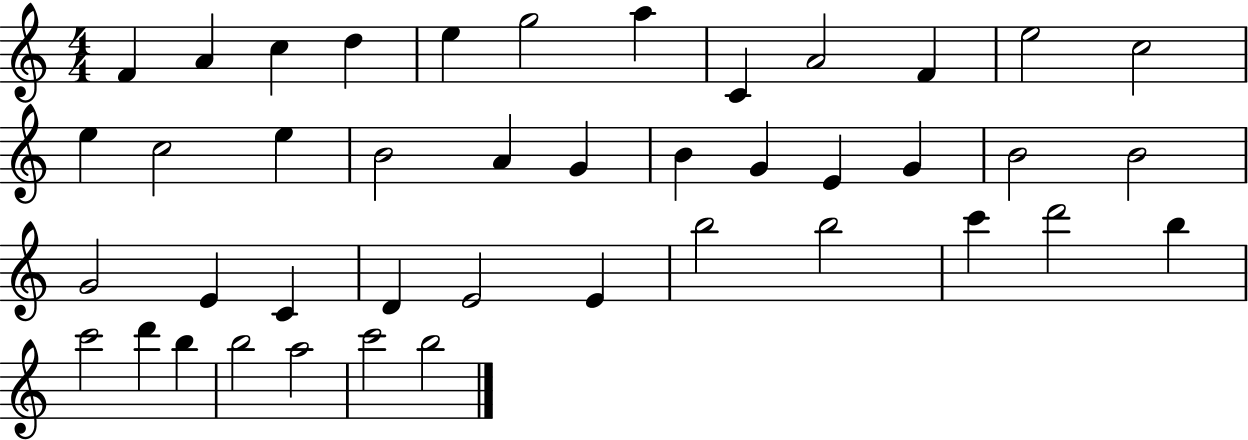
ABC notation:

X:1
T:
M:4/4
L:1/8
K:C
F2 A2 c2 d2 | e2 g4 a2 | C2 A4 F2 | e4 c4 |
e2 c4 e2 | B4 A2 G2 | B2 G2 E2 G2 | B4 B4 |
G4 E2 C2 | D2 E4 E2 | b4 b4 | c'2 d'4 b2 |
c'4 d'2 b2 | b4 a4 | c'4 b4 |]